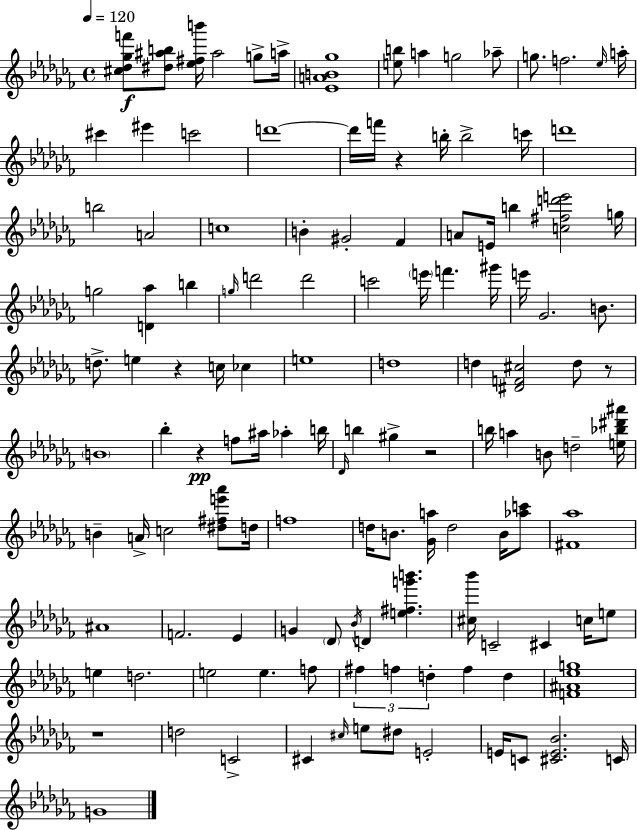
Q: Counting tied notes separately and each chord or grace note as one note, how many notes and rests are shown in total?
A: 127